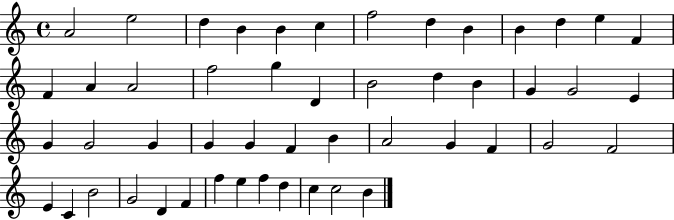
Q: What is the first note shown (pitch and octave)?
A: A4